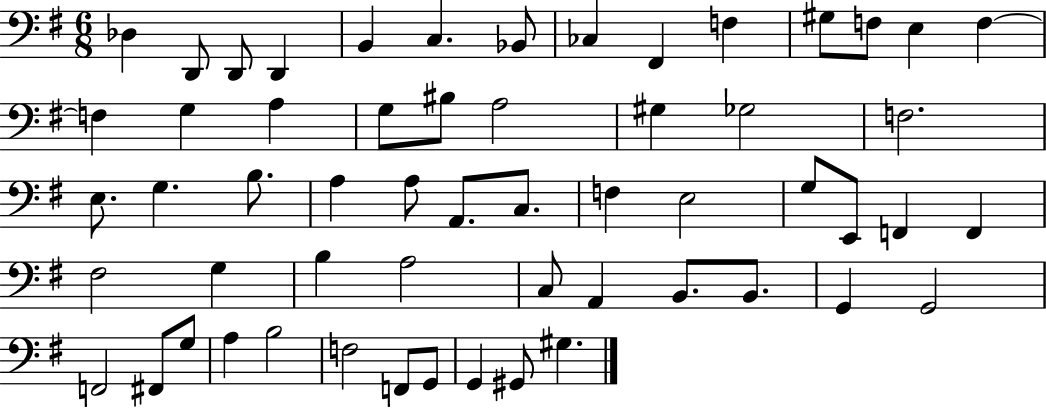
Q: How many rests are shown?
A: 0